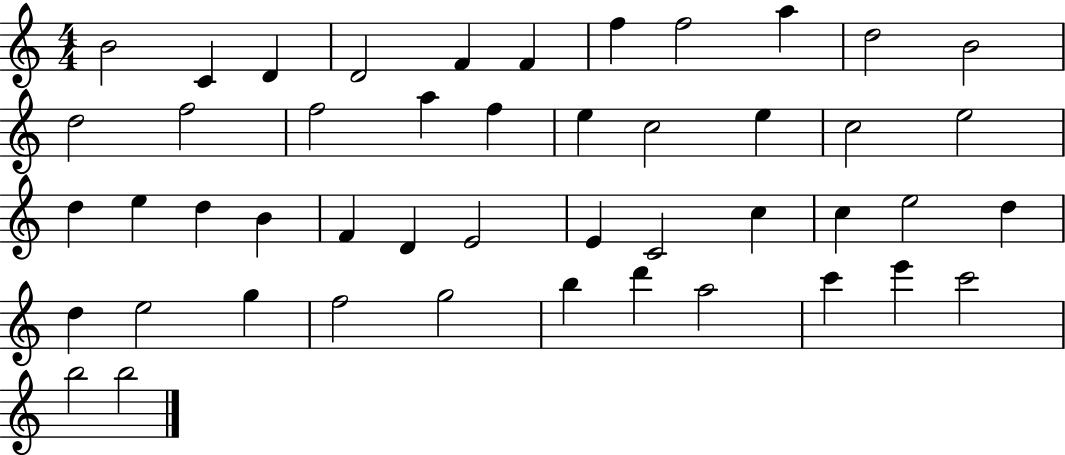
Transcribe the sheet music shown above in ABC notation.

X:1
T:
M:4/4
L:1/8
K:C
B4 C2 D2 | D4 F2 F2 | f2 f4 a2 | d4 B4 |
d4 f4 | f4 a2 f2 | e2 c4 e2 | c4 e4 |
d2 e2 d2 B2 | F2 D2 E4 | E2 C4 c2 | c2 e4 d2 |
d2 e4 g2 | f4 g4 | b2 d'2 a4 | c'2 e'2 c'4 |
b4 b4 |]